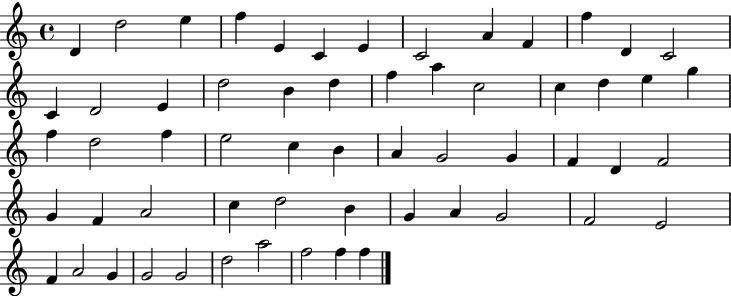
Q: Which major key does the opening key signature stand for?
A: C major